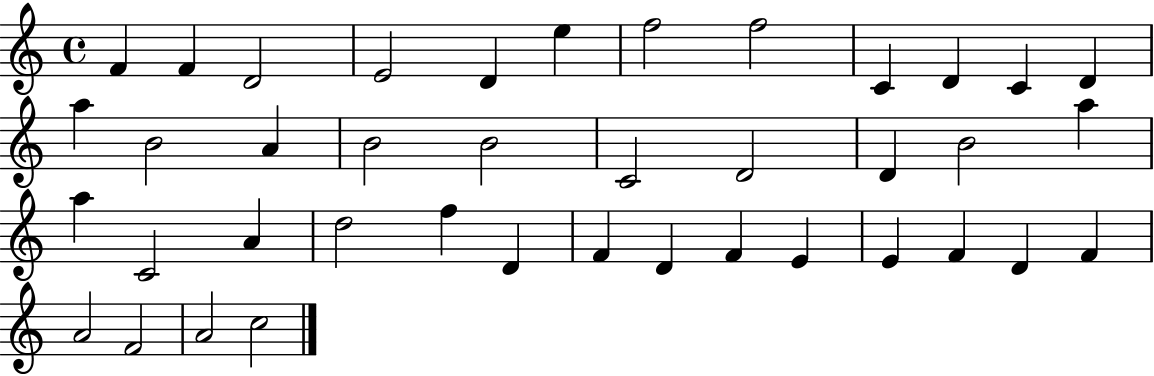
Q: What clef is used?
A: treble